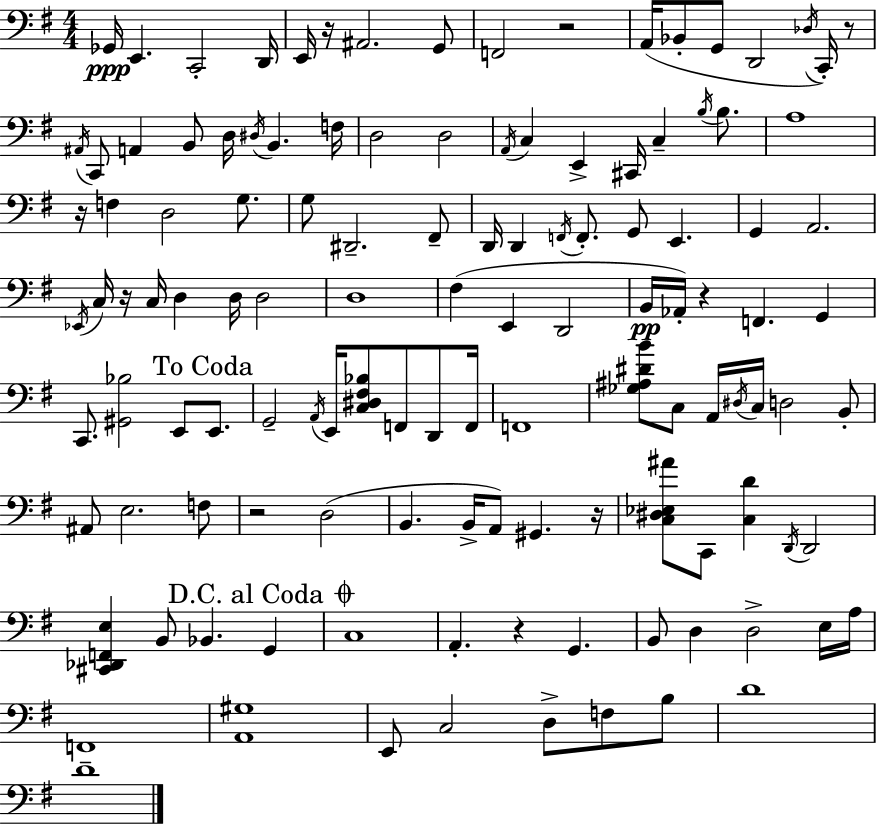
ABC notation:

X:1
T:
M:4/4
L:1/8
K:Em clef=bass
!ppp!_G,,/2 E,,3 .C,,4 D,,/2 | E,,/2 z/2 ^A,,6 G,, | =F,,4 z4 | (A,,/2 ._B,, G,, D,,4 {/_D,/2} .C,,/2) z |
{/^A,,/2} C,, =A,,2 B,, D,/2 {/^D,/2} B,,3 =F,/2 | D,4 D,4 | {/A,,/2} C,2 !accent!E,,2 ^C,,/2 !tenuto!=C,2 {/B,/2} B,3/2 | A,8 |
z/2 =F,2 D,4 G,3/2 | G, !tenuto!^D,,6 !tenuto!F,, | D,,/2 D,,2 {/=F,,/2} .=F,,3/2 G,, E,,3 | G,,2 A,,6 |
{/_E,,/2} C,/2 z/2 C,/2 D,2 D,/2 D,4 | D,8 | (F,2 E,,2 D,,4 | !pp!B,,/2 ._A,,/2) z2 =F,,3 G,,2 |
C,,3/2 [^G,,_B,]4 E,, E,,3/2 "^To Coda"| !tenuto!G,,4 {/A,,/2} E,,/2 [C,^D,F,_B,] =F,, =D,, =F,,/2 | =F,,8 | [_G,^A,^DB] C, =A,,/2 {/^D,/2} C,/2 =D,4 .B,, |
^A,, E,6 =F, | z4 (D,4 | B,,3 !accent!B,,/2 A,,) ^G,,3 z/2 | [C,^D,_E,^A] C,, [C,=D]2 {/=D,,/2} =D,,4 |
[^C,,_D,,=F,,E,]2 B,, _B,,3 G,,2 "^D.C. al Coda"| !coda!C,8 | .A,,3 z2 G,,3 | B,, D,2 !accent!D,4 E,/2 A,/2 |
=F,,8 | [A,,^G,]8 | E,, C,4 !accent!D, =F, B, | D8 |
!tenuto!D8 |]